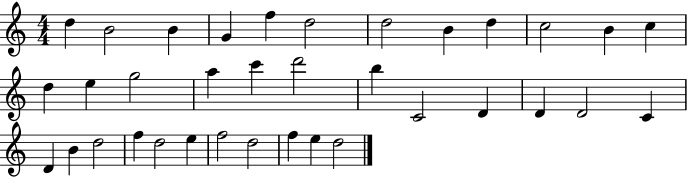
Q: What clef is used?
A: treble